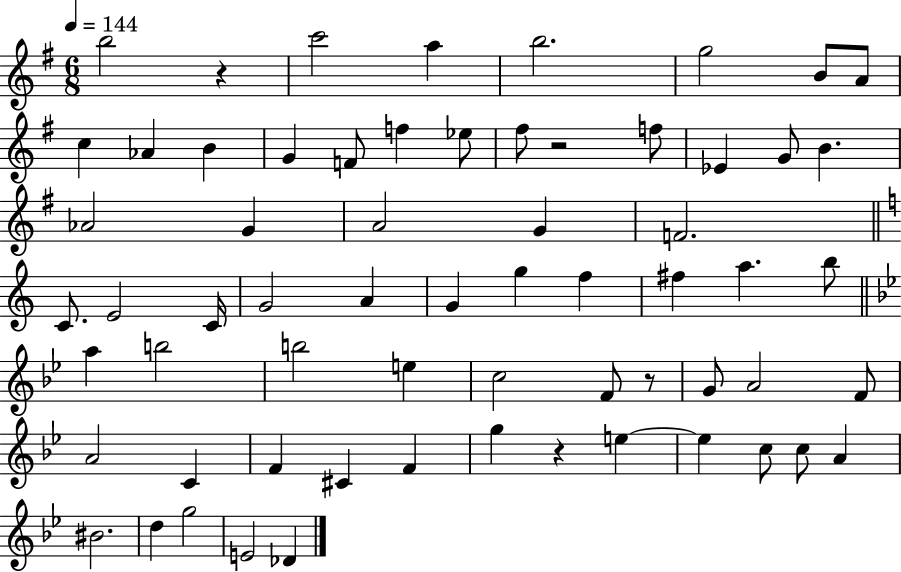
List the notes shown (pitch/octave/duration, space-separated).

B5/h R/q C6/h A5/q B5/h. G5/h B4/e A4/e C5/q Ab4/q B4/q G4/q F4/e F5/q Eb5/e F#5/e R/h F5/e Eb4/q G4/e B4/q. Ab4/h G4/q A4/h G4/q F4/h. C4/e. E4/h C4/s G4/h A4/q G4/q G5/q F5/q F#5/q A5/q. B5/e A5/q B5/h B5/h E5/q C5/h F4/e R/e G4/e A4/h F4/e A4/h C4/q F4/q C#4/q F4/q G5/q R/q E5/q E5/q C5/e C5/e A4/q B#4/h. D5/q G5/h E4/h Db4/q